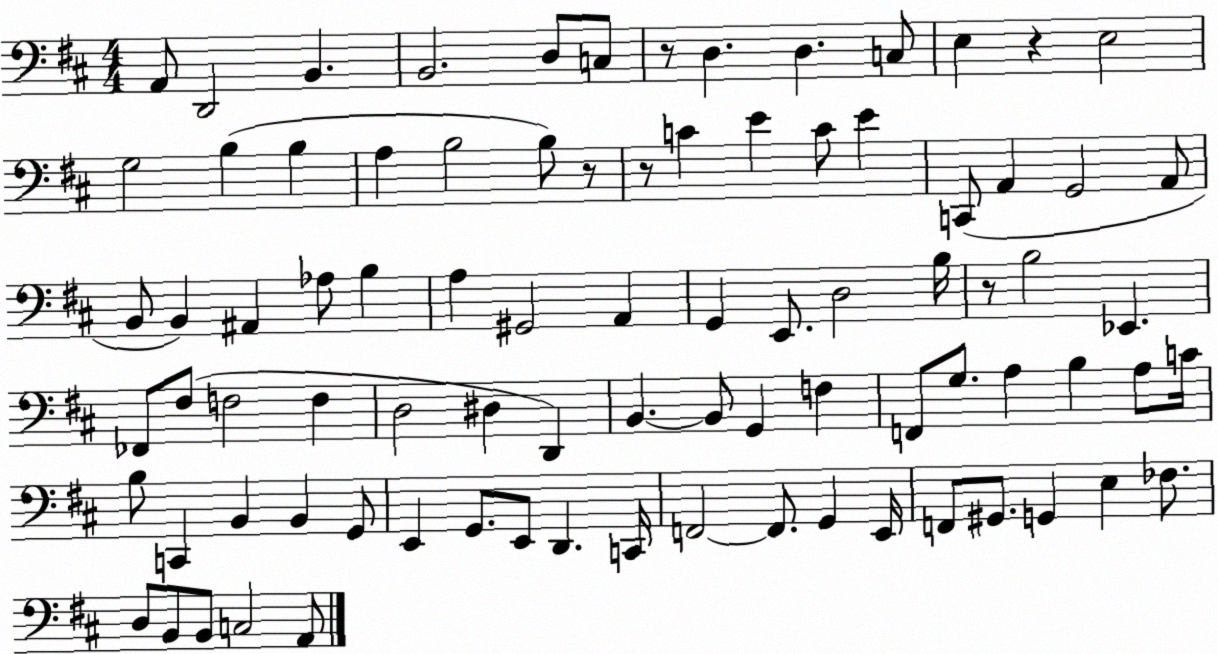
X:1
T:
M:4/4
L:1/8
K:D clef=bass
A,, D,,4 B,,3 | B,,6 D, =C, | z D,3 D,3 =C, | E,2 z2 E,4 |
G,4 (B,2 B,2 | A,2 B,4 B,) z | z =C2 E2 =C E2 | (=C,, A,,2 G,,4 A,, |
B,, B,,2) ^A,,2 _A, B,2 | A,2 ^G,,4 A,,2 | G,,2 E,,3/2 D,4 B,/2 | z B,4 _E,,3 |
_F,, (^F, =F,4 =F,2 | D,4 ^D,2 =D,,2) | B,,3- B,, G,,2 =F,2 | =F,, G,3/2 A,2 B,2 A, =C/2 |
B, =C,,2 B,,2 B,,2 G,, | E,,2 G,,3/2 E,, D,,3 =C,,/2 | =F,,4- =F,,3/2 G,,2 E,,/2 | =F,, ^G,,3/2 =G,,2 E,2 _F,3/2 |
D, B,, B,, =C,4 A,, |]